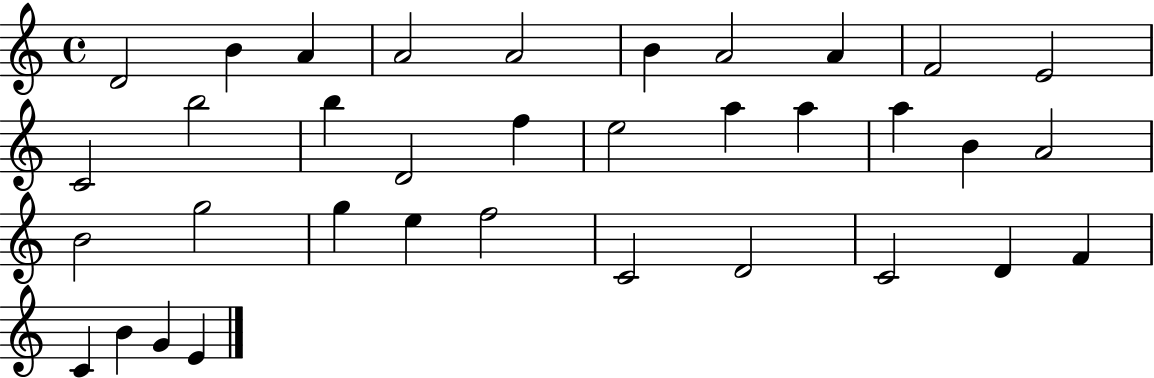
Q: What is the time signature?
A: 4/4